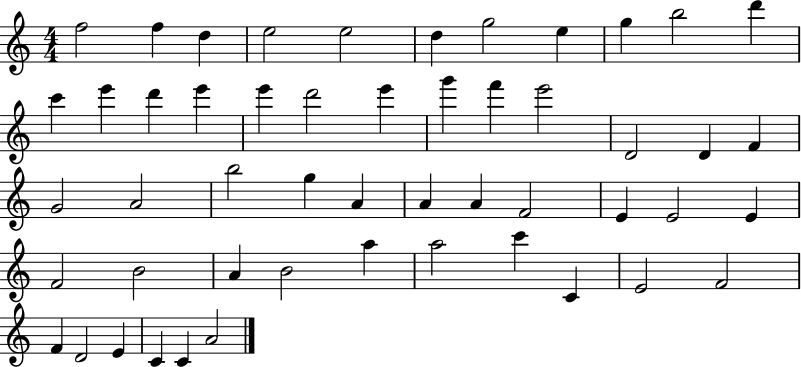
F5/h F5/q D5/q E5/h E5/h D5/q G5/h E5/q G5/q B5/h D6/q C6/q E6/q D6/q E6/q E6/q D6/h E6/q G6/q F6/q E6/h D4/h D4/q F4/q G4/h A4/h B5/h G5/q A4/q A4/q A4/q F4/h E4/q E4/h E4/q F4/h B4/h A4/q B4/h A5/q A5/h C6/q C4/q E4/h F4/h F4/q D4/h E4/q C4/q C4/q A4/h